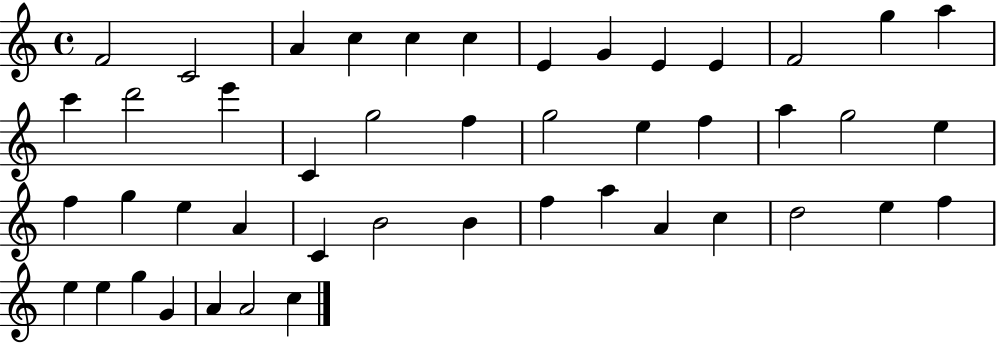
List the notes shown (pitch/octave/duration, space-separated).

F4/h C4/h A4/q C5/q C5/q C5/q E4/q G4/q E4/q E4/q F4/h G5/q A5/q C6/q D6/h E6/q C4/q G5/h F5/q G5/h E5/q F5/q A5/q G5/h E5/q F5/q G5/q E5/q A4/q C4/q B4/h B4/q F5/q A5/q A4/q C5/q D5/h E5/q F5/q E5/q E5/q G5/q G4/q A4/q A4/h C5/q